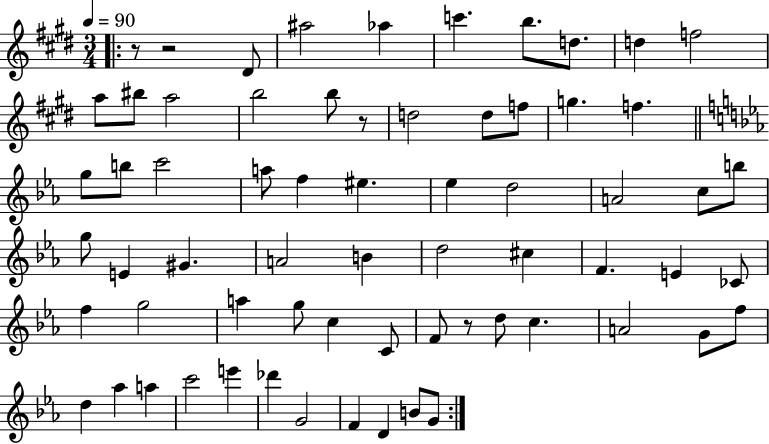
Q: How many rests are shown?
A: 4